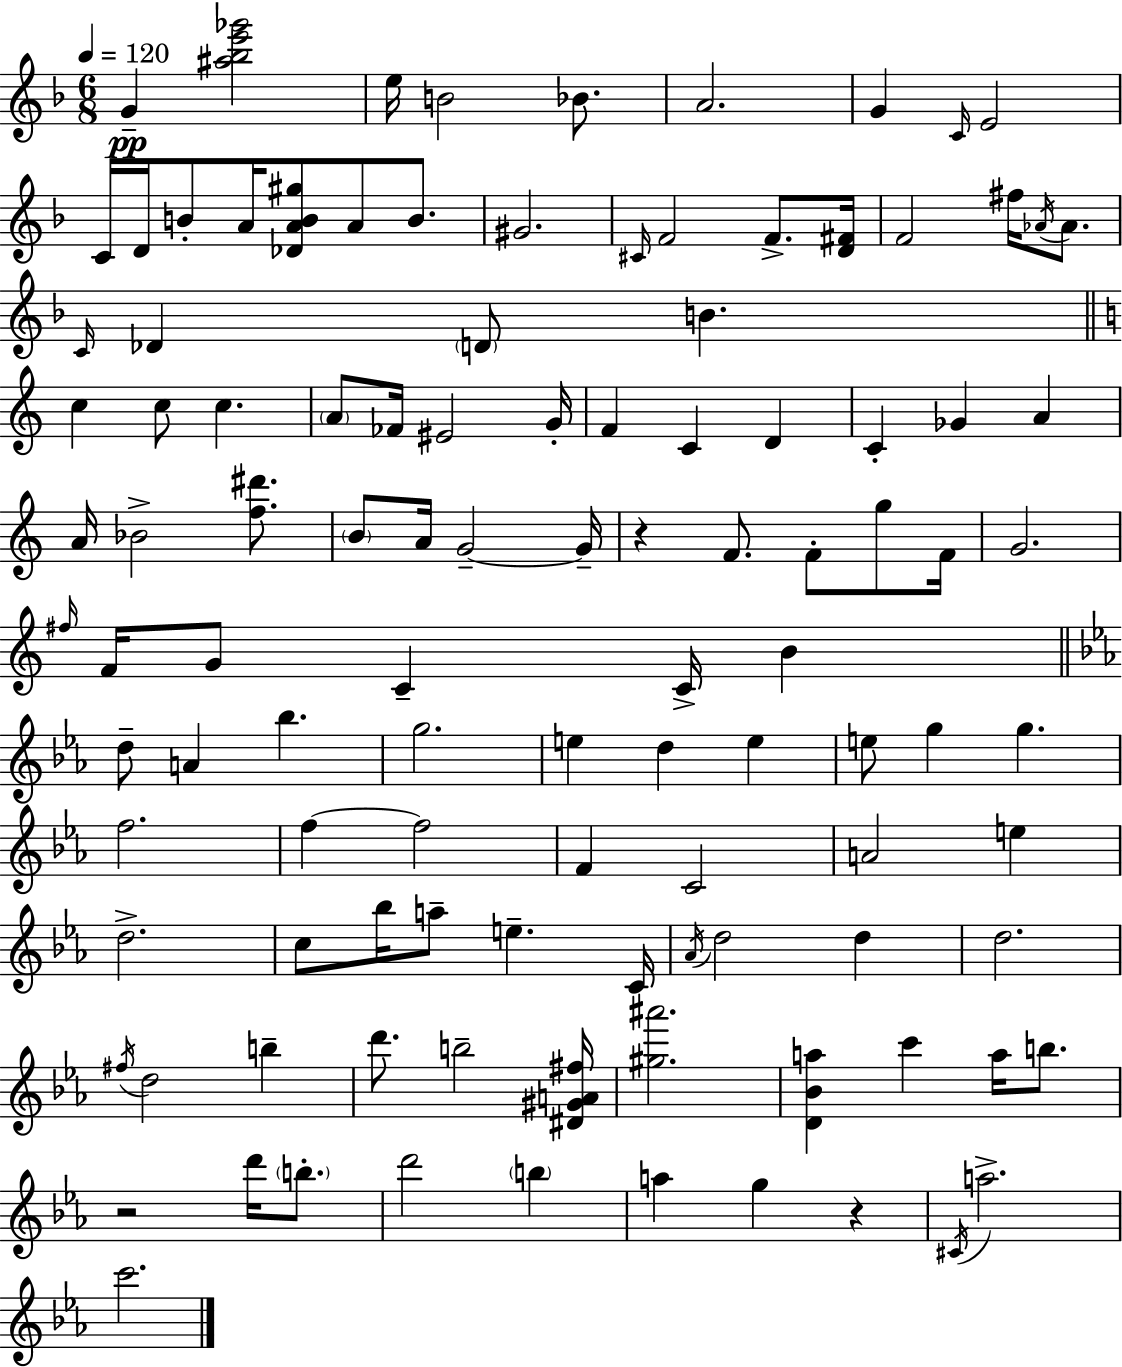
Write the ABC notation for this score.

X:1
T:
M:6/8
L:1/8
Q:1/4=120
K:Dm
!pp!!tenuto!G2 [^abe'_g']4 | e/2 =B4 _B3/2 | A6 | G2 {C/2} E4 |
C/2 D/2 .=B A/2 [_DA=B^g] A =B3/2 | ^G6 | {^C/2} F4 !accent!F3/2 [D^F]/2 | F4 ^f/2 {/_A/2} _A3/2 |
{C/2} _D2 =D =B3 ||
K:Am
c2 c c3 | A _F/2 ^E4 .G/2 | F2 C2 D2 | .C2 _G2 A2 |
A/2 !accent!_B4 [f^d']3/2 | B A/2 !tenuto!G4- !tenuto!G/2 | z2 F3/2 .F g F/2 | G6 |
{^f/2} =F/2 G !tenuto!C2 !accent!C/2 B2 ||
K:Cm
!tenuto!d =A2 b3 | g6 | =e2 d2 =e2 | =e g2 g3 |
f6 | f2- f4 | F2 C4 | =A4 =e2 |
!accent!d6 | c b/2 !tenuto!=a !tenuto!=e3 C/2 | {/A/2} d4 d2 | d6 |
{/^f/2} d4 !tenuto!=b2 | d'3/2 !tenuto!=b4 [^D^G=A^f]/2 | [^g^a']6 | [DB=a]2 c'2 =a/2 =b3/2 |
z4 d'/2 .=b3/2 | d'4 =b2 | =a2 g2 z2 | {/^C/2} !accent!=a6 |
c'6 |]